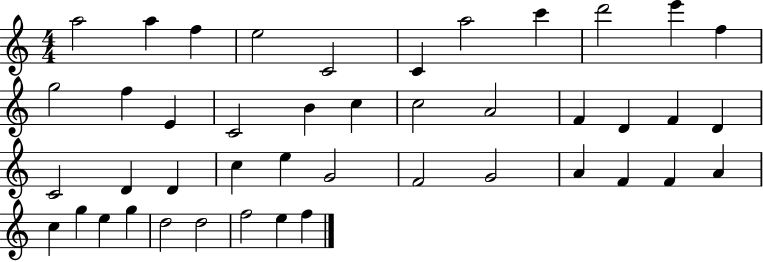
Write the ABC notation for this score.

X:1
T:
M:4/4
L:1/8
K:C
a4 a2 f2 | e4 C4 | C2 a4 c'2 | d'4 e'2 f2 |
g4 f2 E2 | C4 B2 c2 | c4 A4 | F2 D2 F2 D2 |
C4 D2 D2 | c2 e2 G4 | F4 G4 | A2 F2 F2 A2 |
c2 g2 e2 g2 | d4 d4 | f4 e2 f2 |]